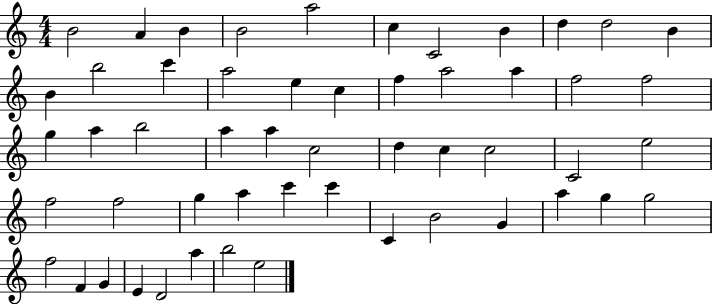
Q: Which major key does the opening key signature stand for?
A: C major